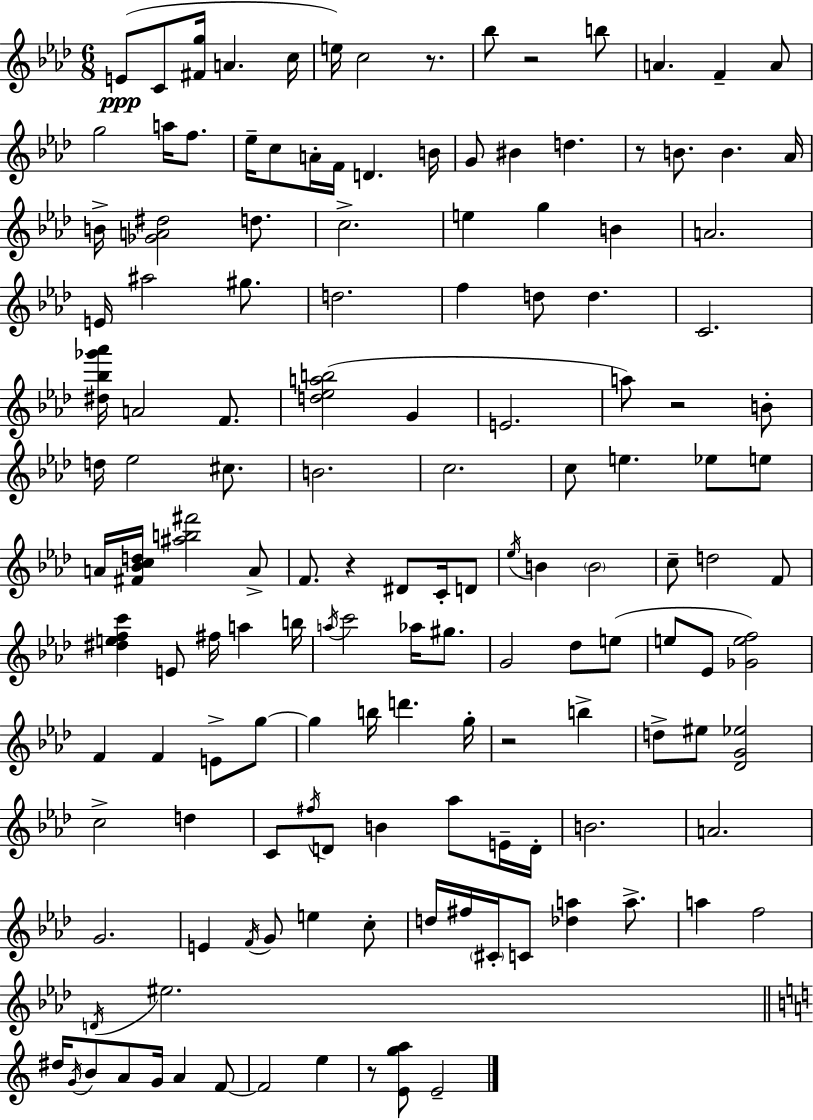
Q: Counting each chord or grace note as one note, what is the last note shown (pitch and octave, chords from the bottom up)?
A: E4